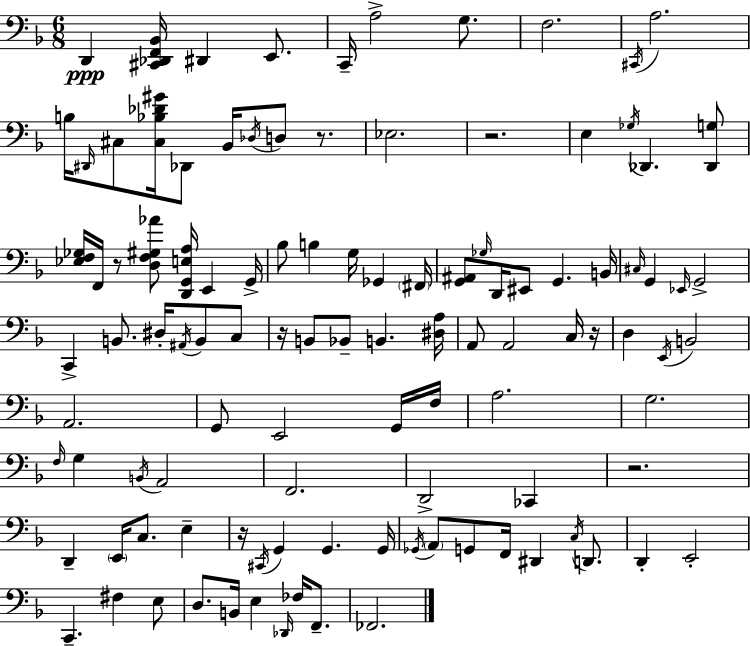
X:1
T:
M:6/8
L:1/8
K:F clef=bass
!ppp!D,,2 [^C,,_D,,F,,B,,]/2 ^D,,2 E,,3/2 | !tenuto!C,,/2 !accent!A,4 G,3/2 | F,6 | {/^C,,/2} A,6 |
=B,/2 {^D,,/2} ^C, [^C,_B,_D^G]/2 _D,, _B,,/2 {/_D,/2} =D, z3/2 | _E,6 | z6 | E,2 {/_G,/2} _D,,3 [_D,,=G,] |
[_E,F,_G,]/2 F,,/2 z [D,F,^G,_A] [D,,=G,,=E,=A,]/2 =E,,2 !accent!=G,,/2 | B, =B,2 G,/2 _G,,2 ^F,,/2 | [G,,^A,,] {_G,/2} D,,/2 ^E,, =G,,3 =B,,/2 | {^C,/2} G,,2 {_E,,/2} !accent!G,,4 |
!accent!C,,2 =B,,3/2 .^D,/2 {/^A,,/2} =B,, C, | z/2 =B,, !tenuto!_B,, =B,,3 [^D,A,]/2 | A,, A,,4 C,/2 z/2 | D,2 {/E,,/2} =B,,4 |
A,,6 | G,, E,,4 G,,/2 F,/2 | A,6 | G,6 |
{F,/2} G,2 {/=B,,/2} A,,4 | F,,6 | !accent!D,,4 _C,,2 | z6 |
!tenuto!D,,2 E,,/2 C,3/2 !tenuto!E,2 | z/2 {/^C,,/2} G,,2 G,,3 G,,/2 | {/_G,,/2} A,, =G,, F,,/2 ^D,,2 {/C,/2} =D,,3/2 | .D,,2 .E,,4 |
!tenuto!C,,3 ^F,2 E, | D,3/2 =B,,/2 E,2 {_D,,/2} _F,/2 !tenuto!=F,,3/2 | _F,,6 |]